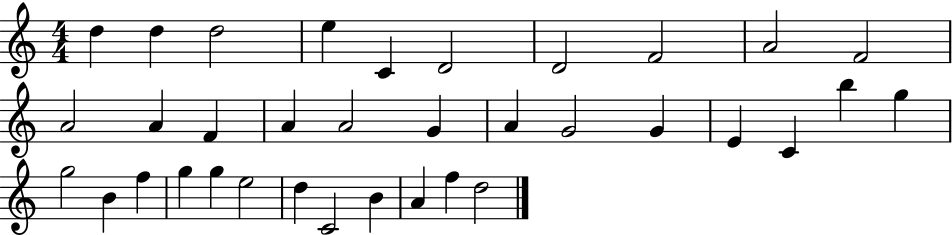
{
  \clef treble
  \numericTimeSignature
  \time 4/4
  \key c \major
  d''4 d''4 d''2 | e''4 c'4 d'2 | d'2 f'2 | a'2 f'2 | \break a'2 a'4 f'4 | a'4 a'2 g'4 | a'4 g'2 g'4 | e'4 c'4 b''4 g''4 | \break g''2 b'4 f''4 | g''4 g''4 e''2 | d''4 c'2 b'4 | a'4 f''4 d''2 | \break \bar "|."
}